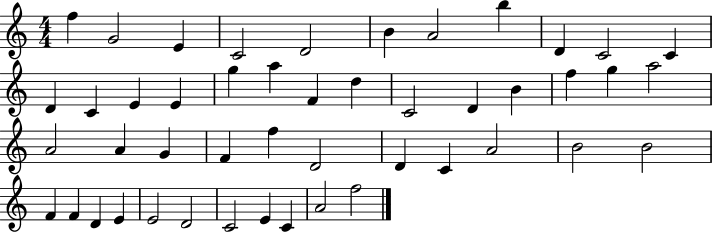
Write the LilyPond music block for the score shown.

{
  \clef treble
  \numericTimeSignature
  \time 4/4
  \key c \major
  f''4 g'2 e'4 | c'2 d'2 | b'4 a'2 b''4 | d'4 c'2 c'4 | \break d'4 c'4 e'4 e'4 | g''4 a''4 f'4 d''4 | c'2 d'4 b'4 | f''4 g''4 a''2 | \break a'2 a'4 g'4 | f'4 f''4 d'2 | d'4 c'4 a'2 | b'2 b'2 | \break f'4 f'4 d'4 e'4 | e'2 d'2 | c'2 e'4 c'4 | a'2 f''2 | \break \bar "|."
}